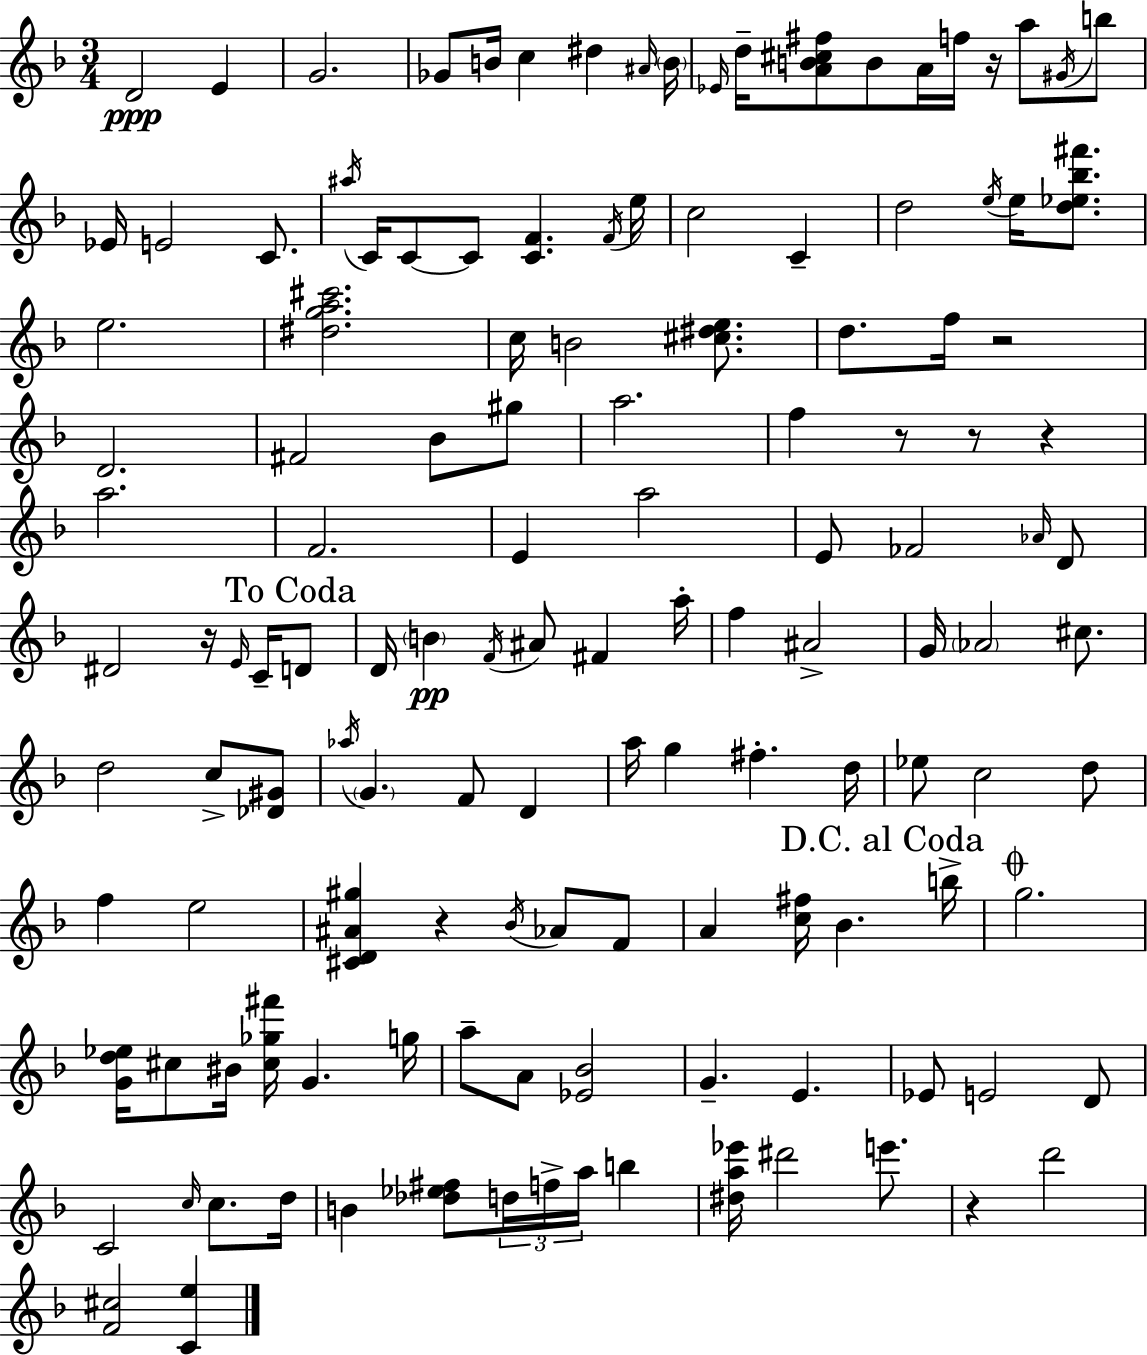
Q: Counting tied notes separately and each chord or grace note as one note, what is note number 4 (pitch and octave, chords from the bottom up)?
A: Gb4